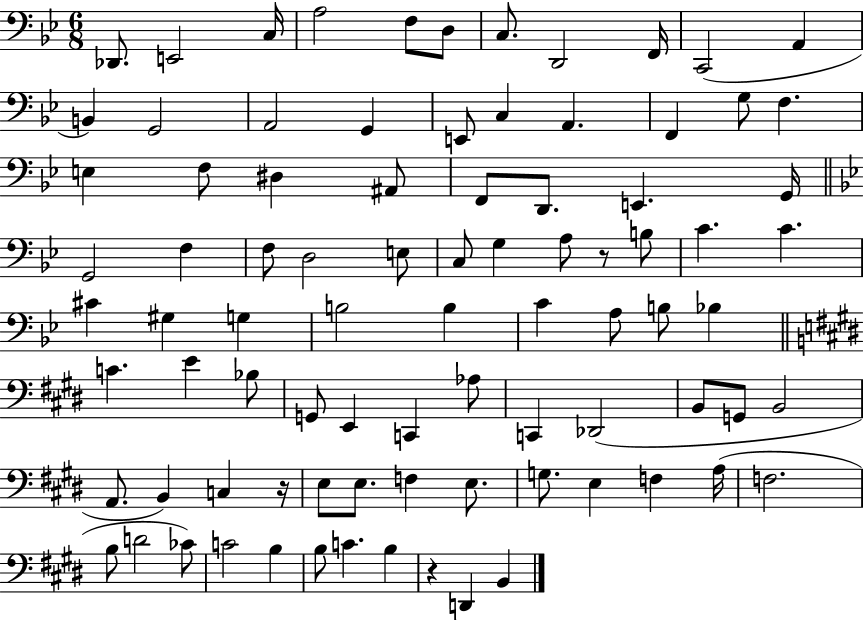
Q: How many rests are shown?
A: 3